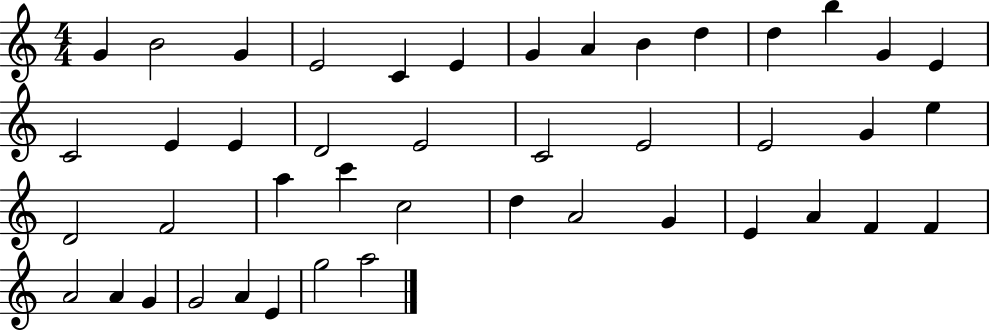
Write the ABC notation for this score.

X:1
T:
M:4/4
L:1/8
K:C
G2 B4 G2 | E4 C2 E2 | G2 A2 B2 d2 | d2 b2 G2 E2 |
C4 E2 E2 | D4 E4 | C4 E4 | E4 G2 e2 |
D4 F4 | a2 c'2 c4 | d2 A4 G2 | E2 A2 F2 F2 |
A4 A2 G2 | G4 A2 E2 | g4 a4 |]